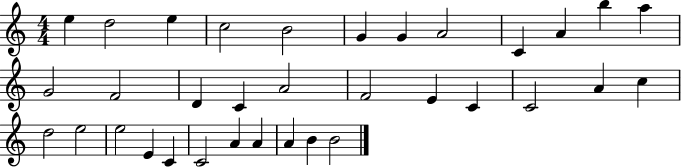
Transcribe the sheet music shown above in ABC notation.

X:1
T:
M:4/4
L:1/8
K:C
e2 d4 e2 | c4 B4 | G2 G2 A4 | C2 A2 b2 a2 |
G4 F4 | D2 C2 A4 | F4 E2 C2 | C4 A2 c2 |
d4 e4 | e4 E2 C2 | C4 A2 A2 | A2 B2 B4 |]